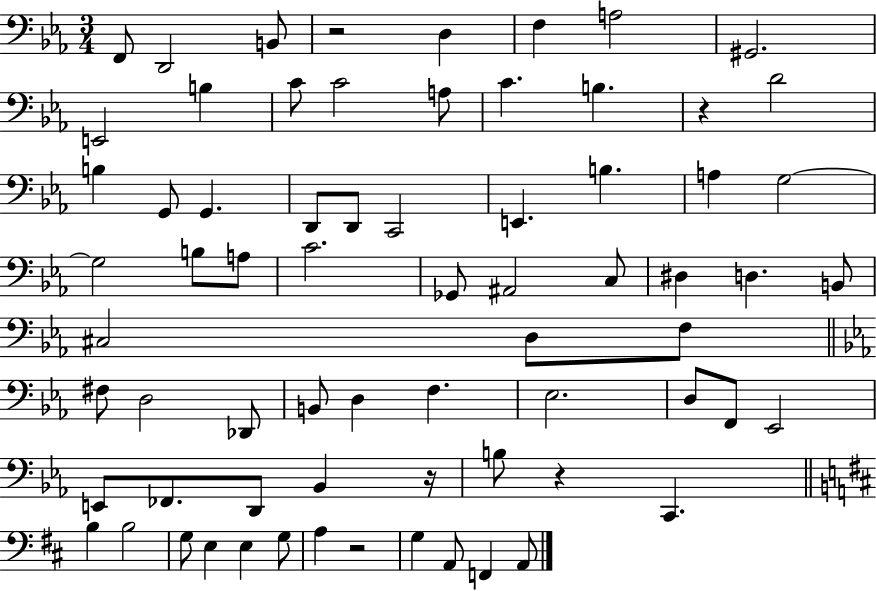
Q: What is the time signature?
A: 3/4